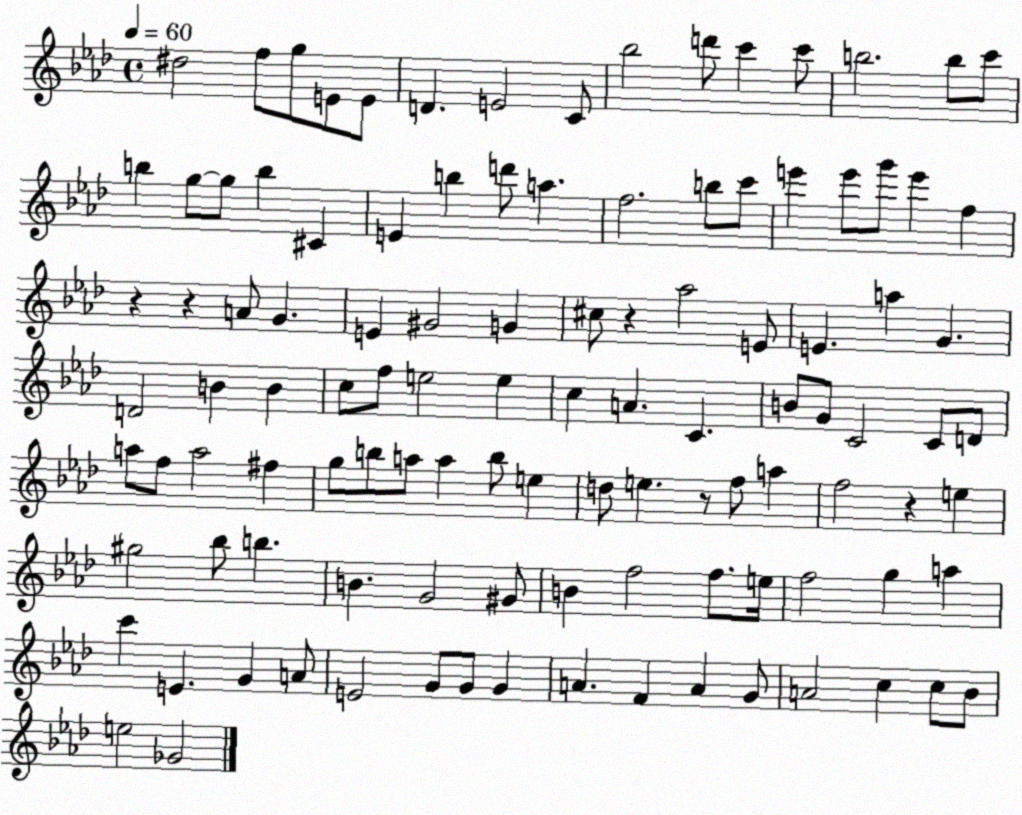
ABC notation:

X:1
T:
M:C
L:1/8
Q:1/4=60
K:Ab
^d4 f g =E =E | =D3 =E4 C | b4 =d' c'2 c' | =b6 =b c' |
=b2 g- g =b2 ^C2 | =E2 =b2 =d' =a3 | f6 =b c' | =e'2 =e' g' =e'2 f2 |
z2 z2 =A G3 | =E2 ^G4 =G2 | ^c z2 a4 =E | =E3 =a2 G3 |
=D4 =B2 =B2 | c f =e4 =e2 | c2 =A3 C3 | =B G C4 C =D |
=a f =a4 ^f2 | g =b =a =a2 =b =e2 | =d =e3 z f =a2 | f4 z2 =e2 |
^g4 b =b3 | =B3 G4 ^G | =B2 f4 f3/2 =e/2 | f4 g2 =a2 |
c'2 =E3 G2 =A | =E4 G G G2 | =A3 F2 =A2 G | =A4 c2 c B |
=e4 _G4 |]